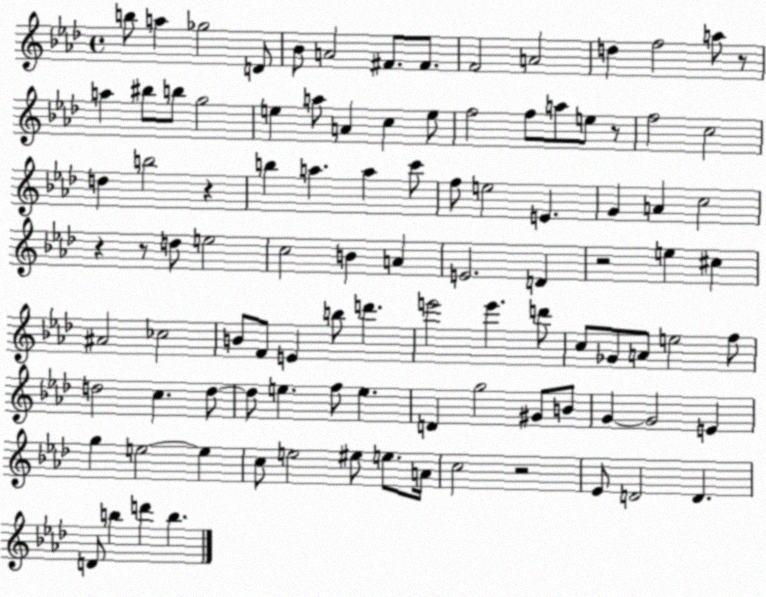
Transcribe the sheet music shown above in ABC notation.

X:1
T:
M:C
L:1/8
K:Ab
=b =a2 _g4 =D | B =A4 ^F3/2 ^F3/2 | F4 =A4 | =d2 f4 =a z |
=a2 ^b =b g4 | =e2 =a =A2 c2 =e | f4 f =a =e z | f4 c4 |
=d2 =b4 z2 | =b2 =a3 =a2 c' | f =e4 =E3 | G2 =A2 c4 |
z2 z =d =e4 | c4 =B2 =A2 | =E6 =D2 | z4 =e2 ^c2 |
^A4 _c4 | =B F =E2 =b =d'3 | =e'4 =e'3 =d' | c _G =A =e4 f |
=d4 c3 =d- | =d =e3 f =e3 | =D2 g4 ^G =B | G2- G4 =E2 |
g2 =e4- =e2 | c =e4 ^e =e3/2 =A/2 | c4 z4 | E =D4 =D3 |
=D =b2 =d'2 =b3 |]